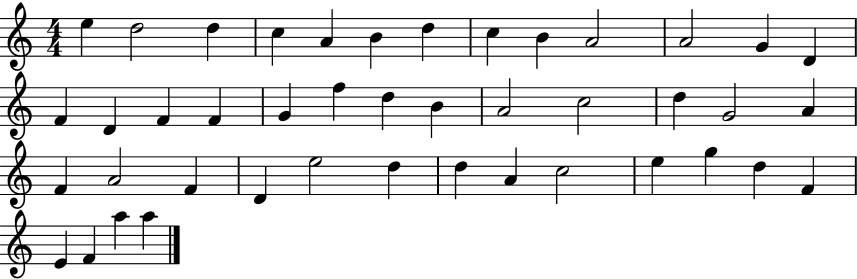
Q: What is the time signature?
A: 4/4